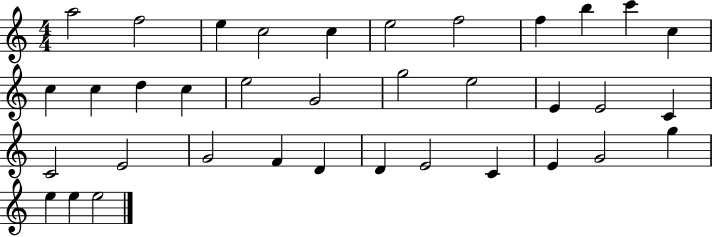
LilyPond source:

{
  \clef treble
  \numericTimeSignature
  \time 4/4
  \key c \major
  a''2 f''2 | e''4 c''2 c''4 | e''2 f''2 | f''4 b''4 c'''4 c''4 | \break c''4 c''4 d''4 c''4 | e''2 g'2 | g''2 e''2 | e'4 e'2 c'4 | \break c'2 e'2 | g'2 f'4 d'4 | d'4 e'2 c'4 | e'4 g'2 g''4 | \break e''4 e''4 e''2 | \bar "|."
}